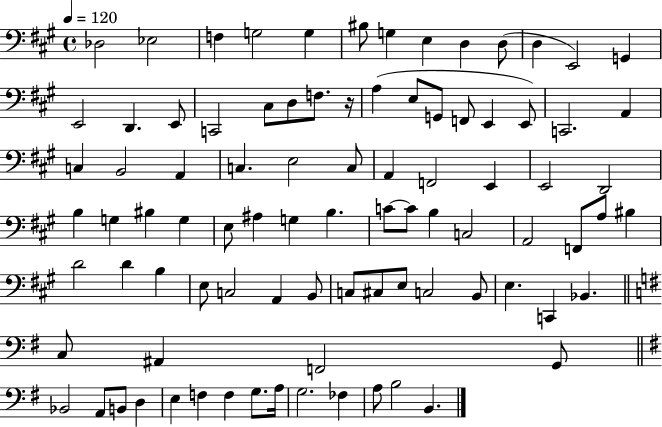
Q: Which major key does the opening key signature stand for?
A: A major